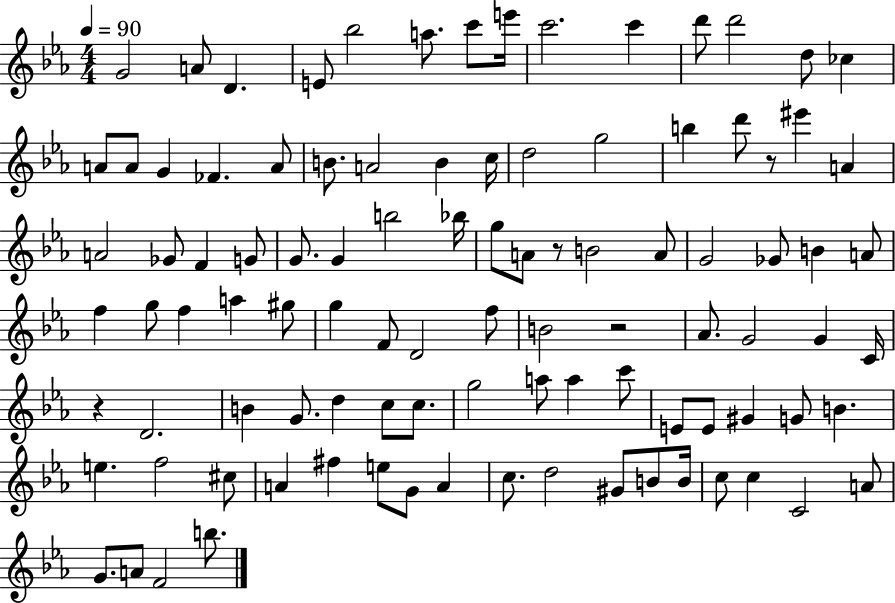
X:1
T:
M:4/4
L:1/8
Q:1/4=90
K:Eb
G4 =A D3 | =E b4 =a3/2 c' =e'/2 | c'6 c'2 | d' d'4 d _c2 |
=A =A G2 _F3 =A | =B3/2 =A4 =B2 c/2 | d4 g4 | =b2 d' z ^e'2 =A2 |
=A4 _G F2 =G | G3/2 G2 =b4 _b/2 | g =A z =B4 =A | G4 _G =B2 =A |
f2 g f2 =a2 ^g | g2 F D4 f | =B4 z4 | A3/2 G4 G2 C/2 |
z2 D6 | =B2 G3/2 d2 c c3/2 | g4 =a =a2 c' | =E =E ^G2 =G =B3 |
=e3 f4 ^c | =A2 ^f2 =e G =A2 | c3/2 d4 ^G =B =B/2 | c c2 C4 =A |
G3/2 =A F4 =b3/2 |]